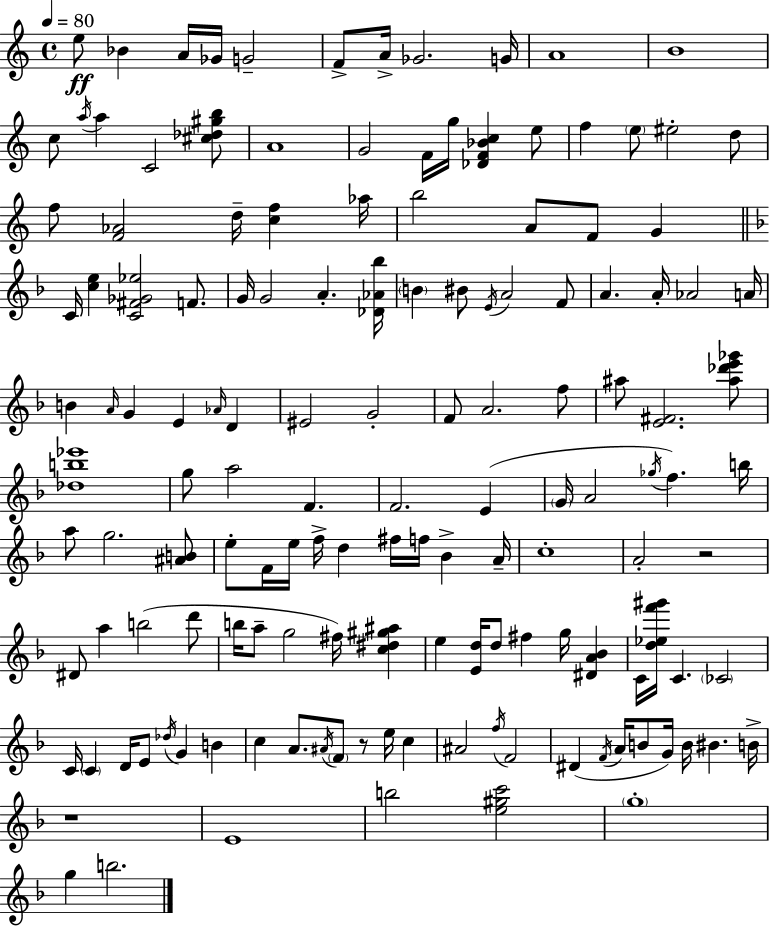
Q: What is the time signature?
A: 4/4